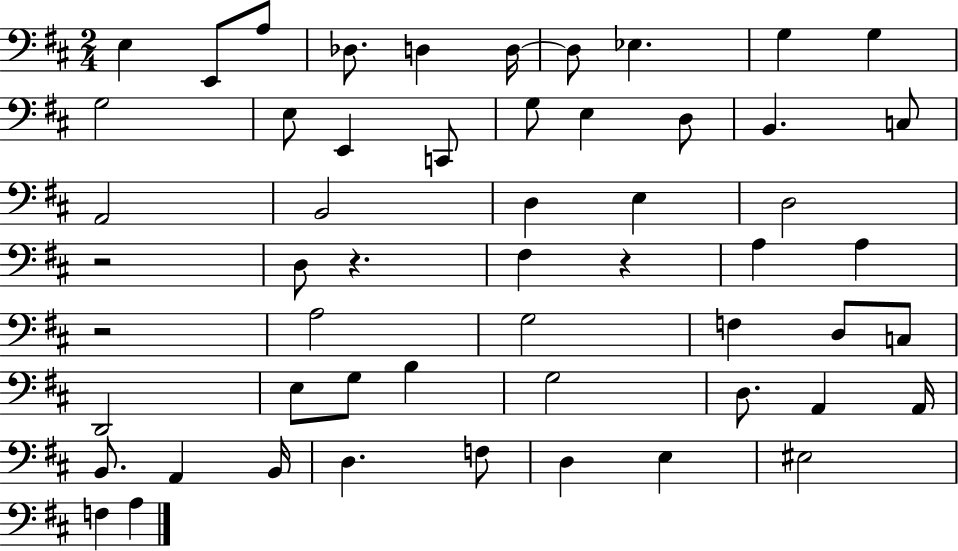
{
  \clef bass
  \numericTimeSignature
  \time 2/4
  \key d \major
  e4 e,8 a8 | des8. d4 d16~ | d8 ees4. | g4 g4 | \break g2 | e8 e,4 c,8 | g8 e4 d8 | b,4. c8 | \break a,2 | b,2 | d4 e4 | d2 | \break r2 | d8 r4. | fis4 r4 | a4 a4 | \break r2 | a2 | g2 | f4 d8 c8 | \break d,2 | e8 g8 b4 | g2 | d8. a,4 a,16 | \break b,8. a,4 b,16 | d4. f8 | d4 e4 | eis2 | \break f4 a4 | \bar "|."
}